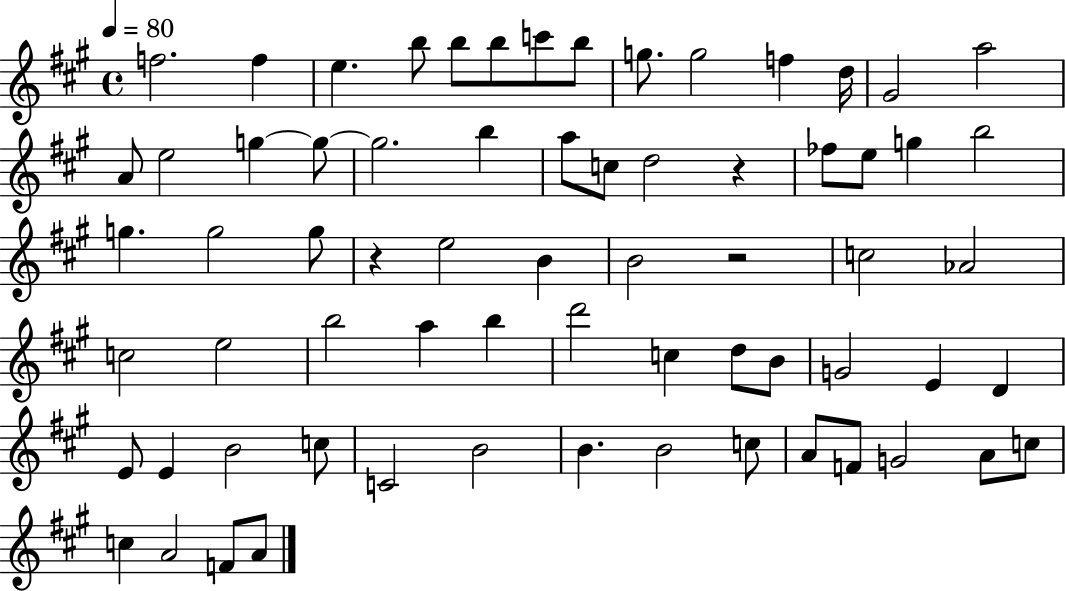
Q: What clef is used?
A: treble